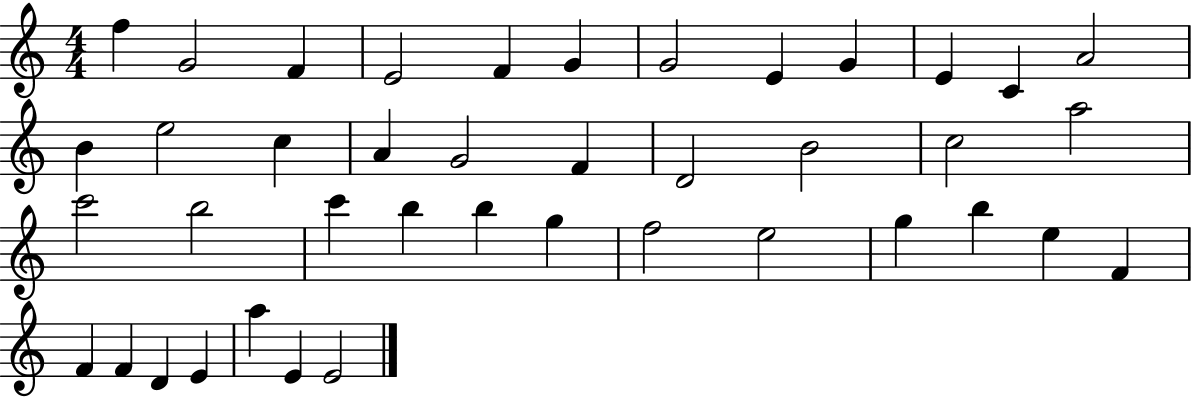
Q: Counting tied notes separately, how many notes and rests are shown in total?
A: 41